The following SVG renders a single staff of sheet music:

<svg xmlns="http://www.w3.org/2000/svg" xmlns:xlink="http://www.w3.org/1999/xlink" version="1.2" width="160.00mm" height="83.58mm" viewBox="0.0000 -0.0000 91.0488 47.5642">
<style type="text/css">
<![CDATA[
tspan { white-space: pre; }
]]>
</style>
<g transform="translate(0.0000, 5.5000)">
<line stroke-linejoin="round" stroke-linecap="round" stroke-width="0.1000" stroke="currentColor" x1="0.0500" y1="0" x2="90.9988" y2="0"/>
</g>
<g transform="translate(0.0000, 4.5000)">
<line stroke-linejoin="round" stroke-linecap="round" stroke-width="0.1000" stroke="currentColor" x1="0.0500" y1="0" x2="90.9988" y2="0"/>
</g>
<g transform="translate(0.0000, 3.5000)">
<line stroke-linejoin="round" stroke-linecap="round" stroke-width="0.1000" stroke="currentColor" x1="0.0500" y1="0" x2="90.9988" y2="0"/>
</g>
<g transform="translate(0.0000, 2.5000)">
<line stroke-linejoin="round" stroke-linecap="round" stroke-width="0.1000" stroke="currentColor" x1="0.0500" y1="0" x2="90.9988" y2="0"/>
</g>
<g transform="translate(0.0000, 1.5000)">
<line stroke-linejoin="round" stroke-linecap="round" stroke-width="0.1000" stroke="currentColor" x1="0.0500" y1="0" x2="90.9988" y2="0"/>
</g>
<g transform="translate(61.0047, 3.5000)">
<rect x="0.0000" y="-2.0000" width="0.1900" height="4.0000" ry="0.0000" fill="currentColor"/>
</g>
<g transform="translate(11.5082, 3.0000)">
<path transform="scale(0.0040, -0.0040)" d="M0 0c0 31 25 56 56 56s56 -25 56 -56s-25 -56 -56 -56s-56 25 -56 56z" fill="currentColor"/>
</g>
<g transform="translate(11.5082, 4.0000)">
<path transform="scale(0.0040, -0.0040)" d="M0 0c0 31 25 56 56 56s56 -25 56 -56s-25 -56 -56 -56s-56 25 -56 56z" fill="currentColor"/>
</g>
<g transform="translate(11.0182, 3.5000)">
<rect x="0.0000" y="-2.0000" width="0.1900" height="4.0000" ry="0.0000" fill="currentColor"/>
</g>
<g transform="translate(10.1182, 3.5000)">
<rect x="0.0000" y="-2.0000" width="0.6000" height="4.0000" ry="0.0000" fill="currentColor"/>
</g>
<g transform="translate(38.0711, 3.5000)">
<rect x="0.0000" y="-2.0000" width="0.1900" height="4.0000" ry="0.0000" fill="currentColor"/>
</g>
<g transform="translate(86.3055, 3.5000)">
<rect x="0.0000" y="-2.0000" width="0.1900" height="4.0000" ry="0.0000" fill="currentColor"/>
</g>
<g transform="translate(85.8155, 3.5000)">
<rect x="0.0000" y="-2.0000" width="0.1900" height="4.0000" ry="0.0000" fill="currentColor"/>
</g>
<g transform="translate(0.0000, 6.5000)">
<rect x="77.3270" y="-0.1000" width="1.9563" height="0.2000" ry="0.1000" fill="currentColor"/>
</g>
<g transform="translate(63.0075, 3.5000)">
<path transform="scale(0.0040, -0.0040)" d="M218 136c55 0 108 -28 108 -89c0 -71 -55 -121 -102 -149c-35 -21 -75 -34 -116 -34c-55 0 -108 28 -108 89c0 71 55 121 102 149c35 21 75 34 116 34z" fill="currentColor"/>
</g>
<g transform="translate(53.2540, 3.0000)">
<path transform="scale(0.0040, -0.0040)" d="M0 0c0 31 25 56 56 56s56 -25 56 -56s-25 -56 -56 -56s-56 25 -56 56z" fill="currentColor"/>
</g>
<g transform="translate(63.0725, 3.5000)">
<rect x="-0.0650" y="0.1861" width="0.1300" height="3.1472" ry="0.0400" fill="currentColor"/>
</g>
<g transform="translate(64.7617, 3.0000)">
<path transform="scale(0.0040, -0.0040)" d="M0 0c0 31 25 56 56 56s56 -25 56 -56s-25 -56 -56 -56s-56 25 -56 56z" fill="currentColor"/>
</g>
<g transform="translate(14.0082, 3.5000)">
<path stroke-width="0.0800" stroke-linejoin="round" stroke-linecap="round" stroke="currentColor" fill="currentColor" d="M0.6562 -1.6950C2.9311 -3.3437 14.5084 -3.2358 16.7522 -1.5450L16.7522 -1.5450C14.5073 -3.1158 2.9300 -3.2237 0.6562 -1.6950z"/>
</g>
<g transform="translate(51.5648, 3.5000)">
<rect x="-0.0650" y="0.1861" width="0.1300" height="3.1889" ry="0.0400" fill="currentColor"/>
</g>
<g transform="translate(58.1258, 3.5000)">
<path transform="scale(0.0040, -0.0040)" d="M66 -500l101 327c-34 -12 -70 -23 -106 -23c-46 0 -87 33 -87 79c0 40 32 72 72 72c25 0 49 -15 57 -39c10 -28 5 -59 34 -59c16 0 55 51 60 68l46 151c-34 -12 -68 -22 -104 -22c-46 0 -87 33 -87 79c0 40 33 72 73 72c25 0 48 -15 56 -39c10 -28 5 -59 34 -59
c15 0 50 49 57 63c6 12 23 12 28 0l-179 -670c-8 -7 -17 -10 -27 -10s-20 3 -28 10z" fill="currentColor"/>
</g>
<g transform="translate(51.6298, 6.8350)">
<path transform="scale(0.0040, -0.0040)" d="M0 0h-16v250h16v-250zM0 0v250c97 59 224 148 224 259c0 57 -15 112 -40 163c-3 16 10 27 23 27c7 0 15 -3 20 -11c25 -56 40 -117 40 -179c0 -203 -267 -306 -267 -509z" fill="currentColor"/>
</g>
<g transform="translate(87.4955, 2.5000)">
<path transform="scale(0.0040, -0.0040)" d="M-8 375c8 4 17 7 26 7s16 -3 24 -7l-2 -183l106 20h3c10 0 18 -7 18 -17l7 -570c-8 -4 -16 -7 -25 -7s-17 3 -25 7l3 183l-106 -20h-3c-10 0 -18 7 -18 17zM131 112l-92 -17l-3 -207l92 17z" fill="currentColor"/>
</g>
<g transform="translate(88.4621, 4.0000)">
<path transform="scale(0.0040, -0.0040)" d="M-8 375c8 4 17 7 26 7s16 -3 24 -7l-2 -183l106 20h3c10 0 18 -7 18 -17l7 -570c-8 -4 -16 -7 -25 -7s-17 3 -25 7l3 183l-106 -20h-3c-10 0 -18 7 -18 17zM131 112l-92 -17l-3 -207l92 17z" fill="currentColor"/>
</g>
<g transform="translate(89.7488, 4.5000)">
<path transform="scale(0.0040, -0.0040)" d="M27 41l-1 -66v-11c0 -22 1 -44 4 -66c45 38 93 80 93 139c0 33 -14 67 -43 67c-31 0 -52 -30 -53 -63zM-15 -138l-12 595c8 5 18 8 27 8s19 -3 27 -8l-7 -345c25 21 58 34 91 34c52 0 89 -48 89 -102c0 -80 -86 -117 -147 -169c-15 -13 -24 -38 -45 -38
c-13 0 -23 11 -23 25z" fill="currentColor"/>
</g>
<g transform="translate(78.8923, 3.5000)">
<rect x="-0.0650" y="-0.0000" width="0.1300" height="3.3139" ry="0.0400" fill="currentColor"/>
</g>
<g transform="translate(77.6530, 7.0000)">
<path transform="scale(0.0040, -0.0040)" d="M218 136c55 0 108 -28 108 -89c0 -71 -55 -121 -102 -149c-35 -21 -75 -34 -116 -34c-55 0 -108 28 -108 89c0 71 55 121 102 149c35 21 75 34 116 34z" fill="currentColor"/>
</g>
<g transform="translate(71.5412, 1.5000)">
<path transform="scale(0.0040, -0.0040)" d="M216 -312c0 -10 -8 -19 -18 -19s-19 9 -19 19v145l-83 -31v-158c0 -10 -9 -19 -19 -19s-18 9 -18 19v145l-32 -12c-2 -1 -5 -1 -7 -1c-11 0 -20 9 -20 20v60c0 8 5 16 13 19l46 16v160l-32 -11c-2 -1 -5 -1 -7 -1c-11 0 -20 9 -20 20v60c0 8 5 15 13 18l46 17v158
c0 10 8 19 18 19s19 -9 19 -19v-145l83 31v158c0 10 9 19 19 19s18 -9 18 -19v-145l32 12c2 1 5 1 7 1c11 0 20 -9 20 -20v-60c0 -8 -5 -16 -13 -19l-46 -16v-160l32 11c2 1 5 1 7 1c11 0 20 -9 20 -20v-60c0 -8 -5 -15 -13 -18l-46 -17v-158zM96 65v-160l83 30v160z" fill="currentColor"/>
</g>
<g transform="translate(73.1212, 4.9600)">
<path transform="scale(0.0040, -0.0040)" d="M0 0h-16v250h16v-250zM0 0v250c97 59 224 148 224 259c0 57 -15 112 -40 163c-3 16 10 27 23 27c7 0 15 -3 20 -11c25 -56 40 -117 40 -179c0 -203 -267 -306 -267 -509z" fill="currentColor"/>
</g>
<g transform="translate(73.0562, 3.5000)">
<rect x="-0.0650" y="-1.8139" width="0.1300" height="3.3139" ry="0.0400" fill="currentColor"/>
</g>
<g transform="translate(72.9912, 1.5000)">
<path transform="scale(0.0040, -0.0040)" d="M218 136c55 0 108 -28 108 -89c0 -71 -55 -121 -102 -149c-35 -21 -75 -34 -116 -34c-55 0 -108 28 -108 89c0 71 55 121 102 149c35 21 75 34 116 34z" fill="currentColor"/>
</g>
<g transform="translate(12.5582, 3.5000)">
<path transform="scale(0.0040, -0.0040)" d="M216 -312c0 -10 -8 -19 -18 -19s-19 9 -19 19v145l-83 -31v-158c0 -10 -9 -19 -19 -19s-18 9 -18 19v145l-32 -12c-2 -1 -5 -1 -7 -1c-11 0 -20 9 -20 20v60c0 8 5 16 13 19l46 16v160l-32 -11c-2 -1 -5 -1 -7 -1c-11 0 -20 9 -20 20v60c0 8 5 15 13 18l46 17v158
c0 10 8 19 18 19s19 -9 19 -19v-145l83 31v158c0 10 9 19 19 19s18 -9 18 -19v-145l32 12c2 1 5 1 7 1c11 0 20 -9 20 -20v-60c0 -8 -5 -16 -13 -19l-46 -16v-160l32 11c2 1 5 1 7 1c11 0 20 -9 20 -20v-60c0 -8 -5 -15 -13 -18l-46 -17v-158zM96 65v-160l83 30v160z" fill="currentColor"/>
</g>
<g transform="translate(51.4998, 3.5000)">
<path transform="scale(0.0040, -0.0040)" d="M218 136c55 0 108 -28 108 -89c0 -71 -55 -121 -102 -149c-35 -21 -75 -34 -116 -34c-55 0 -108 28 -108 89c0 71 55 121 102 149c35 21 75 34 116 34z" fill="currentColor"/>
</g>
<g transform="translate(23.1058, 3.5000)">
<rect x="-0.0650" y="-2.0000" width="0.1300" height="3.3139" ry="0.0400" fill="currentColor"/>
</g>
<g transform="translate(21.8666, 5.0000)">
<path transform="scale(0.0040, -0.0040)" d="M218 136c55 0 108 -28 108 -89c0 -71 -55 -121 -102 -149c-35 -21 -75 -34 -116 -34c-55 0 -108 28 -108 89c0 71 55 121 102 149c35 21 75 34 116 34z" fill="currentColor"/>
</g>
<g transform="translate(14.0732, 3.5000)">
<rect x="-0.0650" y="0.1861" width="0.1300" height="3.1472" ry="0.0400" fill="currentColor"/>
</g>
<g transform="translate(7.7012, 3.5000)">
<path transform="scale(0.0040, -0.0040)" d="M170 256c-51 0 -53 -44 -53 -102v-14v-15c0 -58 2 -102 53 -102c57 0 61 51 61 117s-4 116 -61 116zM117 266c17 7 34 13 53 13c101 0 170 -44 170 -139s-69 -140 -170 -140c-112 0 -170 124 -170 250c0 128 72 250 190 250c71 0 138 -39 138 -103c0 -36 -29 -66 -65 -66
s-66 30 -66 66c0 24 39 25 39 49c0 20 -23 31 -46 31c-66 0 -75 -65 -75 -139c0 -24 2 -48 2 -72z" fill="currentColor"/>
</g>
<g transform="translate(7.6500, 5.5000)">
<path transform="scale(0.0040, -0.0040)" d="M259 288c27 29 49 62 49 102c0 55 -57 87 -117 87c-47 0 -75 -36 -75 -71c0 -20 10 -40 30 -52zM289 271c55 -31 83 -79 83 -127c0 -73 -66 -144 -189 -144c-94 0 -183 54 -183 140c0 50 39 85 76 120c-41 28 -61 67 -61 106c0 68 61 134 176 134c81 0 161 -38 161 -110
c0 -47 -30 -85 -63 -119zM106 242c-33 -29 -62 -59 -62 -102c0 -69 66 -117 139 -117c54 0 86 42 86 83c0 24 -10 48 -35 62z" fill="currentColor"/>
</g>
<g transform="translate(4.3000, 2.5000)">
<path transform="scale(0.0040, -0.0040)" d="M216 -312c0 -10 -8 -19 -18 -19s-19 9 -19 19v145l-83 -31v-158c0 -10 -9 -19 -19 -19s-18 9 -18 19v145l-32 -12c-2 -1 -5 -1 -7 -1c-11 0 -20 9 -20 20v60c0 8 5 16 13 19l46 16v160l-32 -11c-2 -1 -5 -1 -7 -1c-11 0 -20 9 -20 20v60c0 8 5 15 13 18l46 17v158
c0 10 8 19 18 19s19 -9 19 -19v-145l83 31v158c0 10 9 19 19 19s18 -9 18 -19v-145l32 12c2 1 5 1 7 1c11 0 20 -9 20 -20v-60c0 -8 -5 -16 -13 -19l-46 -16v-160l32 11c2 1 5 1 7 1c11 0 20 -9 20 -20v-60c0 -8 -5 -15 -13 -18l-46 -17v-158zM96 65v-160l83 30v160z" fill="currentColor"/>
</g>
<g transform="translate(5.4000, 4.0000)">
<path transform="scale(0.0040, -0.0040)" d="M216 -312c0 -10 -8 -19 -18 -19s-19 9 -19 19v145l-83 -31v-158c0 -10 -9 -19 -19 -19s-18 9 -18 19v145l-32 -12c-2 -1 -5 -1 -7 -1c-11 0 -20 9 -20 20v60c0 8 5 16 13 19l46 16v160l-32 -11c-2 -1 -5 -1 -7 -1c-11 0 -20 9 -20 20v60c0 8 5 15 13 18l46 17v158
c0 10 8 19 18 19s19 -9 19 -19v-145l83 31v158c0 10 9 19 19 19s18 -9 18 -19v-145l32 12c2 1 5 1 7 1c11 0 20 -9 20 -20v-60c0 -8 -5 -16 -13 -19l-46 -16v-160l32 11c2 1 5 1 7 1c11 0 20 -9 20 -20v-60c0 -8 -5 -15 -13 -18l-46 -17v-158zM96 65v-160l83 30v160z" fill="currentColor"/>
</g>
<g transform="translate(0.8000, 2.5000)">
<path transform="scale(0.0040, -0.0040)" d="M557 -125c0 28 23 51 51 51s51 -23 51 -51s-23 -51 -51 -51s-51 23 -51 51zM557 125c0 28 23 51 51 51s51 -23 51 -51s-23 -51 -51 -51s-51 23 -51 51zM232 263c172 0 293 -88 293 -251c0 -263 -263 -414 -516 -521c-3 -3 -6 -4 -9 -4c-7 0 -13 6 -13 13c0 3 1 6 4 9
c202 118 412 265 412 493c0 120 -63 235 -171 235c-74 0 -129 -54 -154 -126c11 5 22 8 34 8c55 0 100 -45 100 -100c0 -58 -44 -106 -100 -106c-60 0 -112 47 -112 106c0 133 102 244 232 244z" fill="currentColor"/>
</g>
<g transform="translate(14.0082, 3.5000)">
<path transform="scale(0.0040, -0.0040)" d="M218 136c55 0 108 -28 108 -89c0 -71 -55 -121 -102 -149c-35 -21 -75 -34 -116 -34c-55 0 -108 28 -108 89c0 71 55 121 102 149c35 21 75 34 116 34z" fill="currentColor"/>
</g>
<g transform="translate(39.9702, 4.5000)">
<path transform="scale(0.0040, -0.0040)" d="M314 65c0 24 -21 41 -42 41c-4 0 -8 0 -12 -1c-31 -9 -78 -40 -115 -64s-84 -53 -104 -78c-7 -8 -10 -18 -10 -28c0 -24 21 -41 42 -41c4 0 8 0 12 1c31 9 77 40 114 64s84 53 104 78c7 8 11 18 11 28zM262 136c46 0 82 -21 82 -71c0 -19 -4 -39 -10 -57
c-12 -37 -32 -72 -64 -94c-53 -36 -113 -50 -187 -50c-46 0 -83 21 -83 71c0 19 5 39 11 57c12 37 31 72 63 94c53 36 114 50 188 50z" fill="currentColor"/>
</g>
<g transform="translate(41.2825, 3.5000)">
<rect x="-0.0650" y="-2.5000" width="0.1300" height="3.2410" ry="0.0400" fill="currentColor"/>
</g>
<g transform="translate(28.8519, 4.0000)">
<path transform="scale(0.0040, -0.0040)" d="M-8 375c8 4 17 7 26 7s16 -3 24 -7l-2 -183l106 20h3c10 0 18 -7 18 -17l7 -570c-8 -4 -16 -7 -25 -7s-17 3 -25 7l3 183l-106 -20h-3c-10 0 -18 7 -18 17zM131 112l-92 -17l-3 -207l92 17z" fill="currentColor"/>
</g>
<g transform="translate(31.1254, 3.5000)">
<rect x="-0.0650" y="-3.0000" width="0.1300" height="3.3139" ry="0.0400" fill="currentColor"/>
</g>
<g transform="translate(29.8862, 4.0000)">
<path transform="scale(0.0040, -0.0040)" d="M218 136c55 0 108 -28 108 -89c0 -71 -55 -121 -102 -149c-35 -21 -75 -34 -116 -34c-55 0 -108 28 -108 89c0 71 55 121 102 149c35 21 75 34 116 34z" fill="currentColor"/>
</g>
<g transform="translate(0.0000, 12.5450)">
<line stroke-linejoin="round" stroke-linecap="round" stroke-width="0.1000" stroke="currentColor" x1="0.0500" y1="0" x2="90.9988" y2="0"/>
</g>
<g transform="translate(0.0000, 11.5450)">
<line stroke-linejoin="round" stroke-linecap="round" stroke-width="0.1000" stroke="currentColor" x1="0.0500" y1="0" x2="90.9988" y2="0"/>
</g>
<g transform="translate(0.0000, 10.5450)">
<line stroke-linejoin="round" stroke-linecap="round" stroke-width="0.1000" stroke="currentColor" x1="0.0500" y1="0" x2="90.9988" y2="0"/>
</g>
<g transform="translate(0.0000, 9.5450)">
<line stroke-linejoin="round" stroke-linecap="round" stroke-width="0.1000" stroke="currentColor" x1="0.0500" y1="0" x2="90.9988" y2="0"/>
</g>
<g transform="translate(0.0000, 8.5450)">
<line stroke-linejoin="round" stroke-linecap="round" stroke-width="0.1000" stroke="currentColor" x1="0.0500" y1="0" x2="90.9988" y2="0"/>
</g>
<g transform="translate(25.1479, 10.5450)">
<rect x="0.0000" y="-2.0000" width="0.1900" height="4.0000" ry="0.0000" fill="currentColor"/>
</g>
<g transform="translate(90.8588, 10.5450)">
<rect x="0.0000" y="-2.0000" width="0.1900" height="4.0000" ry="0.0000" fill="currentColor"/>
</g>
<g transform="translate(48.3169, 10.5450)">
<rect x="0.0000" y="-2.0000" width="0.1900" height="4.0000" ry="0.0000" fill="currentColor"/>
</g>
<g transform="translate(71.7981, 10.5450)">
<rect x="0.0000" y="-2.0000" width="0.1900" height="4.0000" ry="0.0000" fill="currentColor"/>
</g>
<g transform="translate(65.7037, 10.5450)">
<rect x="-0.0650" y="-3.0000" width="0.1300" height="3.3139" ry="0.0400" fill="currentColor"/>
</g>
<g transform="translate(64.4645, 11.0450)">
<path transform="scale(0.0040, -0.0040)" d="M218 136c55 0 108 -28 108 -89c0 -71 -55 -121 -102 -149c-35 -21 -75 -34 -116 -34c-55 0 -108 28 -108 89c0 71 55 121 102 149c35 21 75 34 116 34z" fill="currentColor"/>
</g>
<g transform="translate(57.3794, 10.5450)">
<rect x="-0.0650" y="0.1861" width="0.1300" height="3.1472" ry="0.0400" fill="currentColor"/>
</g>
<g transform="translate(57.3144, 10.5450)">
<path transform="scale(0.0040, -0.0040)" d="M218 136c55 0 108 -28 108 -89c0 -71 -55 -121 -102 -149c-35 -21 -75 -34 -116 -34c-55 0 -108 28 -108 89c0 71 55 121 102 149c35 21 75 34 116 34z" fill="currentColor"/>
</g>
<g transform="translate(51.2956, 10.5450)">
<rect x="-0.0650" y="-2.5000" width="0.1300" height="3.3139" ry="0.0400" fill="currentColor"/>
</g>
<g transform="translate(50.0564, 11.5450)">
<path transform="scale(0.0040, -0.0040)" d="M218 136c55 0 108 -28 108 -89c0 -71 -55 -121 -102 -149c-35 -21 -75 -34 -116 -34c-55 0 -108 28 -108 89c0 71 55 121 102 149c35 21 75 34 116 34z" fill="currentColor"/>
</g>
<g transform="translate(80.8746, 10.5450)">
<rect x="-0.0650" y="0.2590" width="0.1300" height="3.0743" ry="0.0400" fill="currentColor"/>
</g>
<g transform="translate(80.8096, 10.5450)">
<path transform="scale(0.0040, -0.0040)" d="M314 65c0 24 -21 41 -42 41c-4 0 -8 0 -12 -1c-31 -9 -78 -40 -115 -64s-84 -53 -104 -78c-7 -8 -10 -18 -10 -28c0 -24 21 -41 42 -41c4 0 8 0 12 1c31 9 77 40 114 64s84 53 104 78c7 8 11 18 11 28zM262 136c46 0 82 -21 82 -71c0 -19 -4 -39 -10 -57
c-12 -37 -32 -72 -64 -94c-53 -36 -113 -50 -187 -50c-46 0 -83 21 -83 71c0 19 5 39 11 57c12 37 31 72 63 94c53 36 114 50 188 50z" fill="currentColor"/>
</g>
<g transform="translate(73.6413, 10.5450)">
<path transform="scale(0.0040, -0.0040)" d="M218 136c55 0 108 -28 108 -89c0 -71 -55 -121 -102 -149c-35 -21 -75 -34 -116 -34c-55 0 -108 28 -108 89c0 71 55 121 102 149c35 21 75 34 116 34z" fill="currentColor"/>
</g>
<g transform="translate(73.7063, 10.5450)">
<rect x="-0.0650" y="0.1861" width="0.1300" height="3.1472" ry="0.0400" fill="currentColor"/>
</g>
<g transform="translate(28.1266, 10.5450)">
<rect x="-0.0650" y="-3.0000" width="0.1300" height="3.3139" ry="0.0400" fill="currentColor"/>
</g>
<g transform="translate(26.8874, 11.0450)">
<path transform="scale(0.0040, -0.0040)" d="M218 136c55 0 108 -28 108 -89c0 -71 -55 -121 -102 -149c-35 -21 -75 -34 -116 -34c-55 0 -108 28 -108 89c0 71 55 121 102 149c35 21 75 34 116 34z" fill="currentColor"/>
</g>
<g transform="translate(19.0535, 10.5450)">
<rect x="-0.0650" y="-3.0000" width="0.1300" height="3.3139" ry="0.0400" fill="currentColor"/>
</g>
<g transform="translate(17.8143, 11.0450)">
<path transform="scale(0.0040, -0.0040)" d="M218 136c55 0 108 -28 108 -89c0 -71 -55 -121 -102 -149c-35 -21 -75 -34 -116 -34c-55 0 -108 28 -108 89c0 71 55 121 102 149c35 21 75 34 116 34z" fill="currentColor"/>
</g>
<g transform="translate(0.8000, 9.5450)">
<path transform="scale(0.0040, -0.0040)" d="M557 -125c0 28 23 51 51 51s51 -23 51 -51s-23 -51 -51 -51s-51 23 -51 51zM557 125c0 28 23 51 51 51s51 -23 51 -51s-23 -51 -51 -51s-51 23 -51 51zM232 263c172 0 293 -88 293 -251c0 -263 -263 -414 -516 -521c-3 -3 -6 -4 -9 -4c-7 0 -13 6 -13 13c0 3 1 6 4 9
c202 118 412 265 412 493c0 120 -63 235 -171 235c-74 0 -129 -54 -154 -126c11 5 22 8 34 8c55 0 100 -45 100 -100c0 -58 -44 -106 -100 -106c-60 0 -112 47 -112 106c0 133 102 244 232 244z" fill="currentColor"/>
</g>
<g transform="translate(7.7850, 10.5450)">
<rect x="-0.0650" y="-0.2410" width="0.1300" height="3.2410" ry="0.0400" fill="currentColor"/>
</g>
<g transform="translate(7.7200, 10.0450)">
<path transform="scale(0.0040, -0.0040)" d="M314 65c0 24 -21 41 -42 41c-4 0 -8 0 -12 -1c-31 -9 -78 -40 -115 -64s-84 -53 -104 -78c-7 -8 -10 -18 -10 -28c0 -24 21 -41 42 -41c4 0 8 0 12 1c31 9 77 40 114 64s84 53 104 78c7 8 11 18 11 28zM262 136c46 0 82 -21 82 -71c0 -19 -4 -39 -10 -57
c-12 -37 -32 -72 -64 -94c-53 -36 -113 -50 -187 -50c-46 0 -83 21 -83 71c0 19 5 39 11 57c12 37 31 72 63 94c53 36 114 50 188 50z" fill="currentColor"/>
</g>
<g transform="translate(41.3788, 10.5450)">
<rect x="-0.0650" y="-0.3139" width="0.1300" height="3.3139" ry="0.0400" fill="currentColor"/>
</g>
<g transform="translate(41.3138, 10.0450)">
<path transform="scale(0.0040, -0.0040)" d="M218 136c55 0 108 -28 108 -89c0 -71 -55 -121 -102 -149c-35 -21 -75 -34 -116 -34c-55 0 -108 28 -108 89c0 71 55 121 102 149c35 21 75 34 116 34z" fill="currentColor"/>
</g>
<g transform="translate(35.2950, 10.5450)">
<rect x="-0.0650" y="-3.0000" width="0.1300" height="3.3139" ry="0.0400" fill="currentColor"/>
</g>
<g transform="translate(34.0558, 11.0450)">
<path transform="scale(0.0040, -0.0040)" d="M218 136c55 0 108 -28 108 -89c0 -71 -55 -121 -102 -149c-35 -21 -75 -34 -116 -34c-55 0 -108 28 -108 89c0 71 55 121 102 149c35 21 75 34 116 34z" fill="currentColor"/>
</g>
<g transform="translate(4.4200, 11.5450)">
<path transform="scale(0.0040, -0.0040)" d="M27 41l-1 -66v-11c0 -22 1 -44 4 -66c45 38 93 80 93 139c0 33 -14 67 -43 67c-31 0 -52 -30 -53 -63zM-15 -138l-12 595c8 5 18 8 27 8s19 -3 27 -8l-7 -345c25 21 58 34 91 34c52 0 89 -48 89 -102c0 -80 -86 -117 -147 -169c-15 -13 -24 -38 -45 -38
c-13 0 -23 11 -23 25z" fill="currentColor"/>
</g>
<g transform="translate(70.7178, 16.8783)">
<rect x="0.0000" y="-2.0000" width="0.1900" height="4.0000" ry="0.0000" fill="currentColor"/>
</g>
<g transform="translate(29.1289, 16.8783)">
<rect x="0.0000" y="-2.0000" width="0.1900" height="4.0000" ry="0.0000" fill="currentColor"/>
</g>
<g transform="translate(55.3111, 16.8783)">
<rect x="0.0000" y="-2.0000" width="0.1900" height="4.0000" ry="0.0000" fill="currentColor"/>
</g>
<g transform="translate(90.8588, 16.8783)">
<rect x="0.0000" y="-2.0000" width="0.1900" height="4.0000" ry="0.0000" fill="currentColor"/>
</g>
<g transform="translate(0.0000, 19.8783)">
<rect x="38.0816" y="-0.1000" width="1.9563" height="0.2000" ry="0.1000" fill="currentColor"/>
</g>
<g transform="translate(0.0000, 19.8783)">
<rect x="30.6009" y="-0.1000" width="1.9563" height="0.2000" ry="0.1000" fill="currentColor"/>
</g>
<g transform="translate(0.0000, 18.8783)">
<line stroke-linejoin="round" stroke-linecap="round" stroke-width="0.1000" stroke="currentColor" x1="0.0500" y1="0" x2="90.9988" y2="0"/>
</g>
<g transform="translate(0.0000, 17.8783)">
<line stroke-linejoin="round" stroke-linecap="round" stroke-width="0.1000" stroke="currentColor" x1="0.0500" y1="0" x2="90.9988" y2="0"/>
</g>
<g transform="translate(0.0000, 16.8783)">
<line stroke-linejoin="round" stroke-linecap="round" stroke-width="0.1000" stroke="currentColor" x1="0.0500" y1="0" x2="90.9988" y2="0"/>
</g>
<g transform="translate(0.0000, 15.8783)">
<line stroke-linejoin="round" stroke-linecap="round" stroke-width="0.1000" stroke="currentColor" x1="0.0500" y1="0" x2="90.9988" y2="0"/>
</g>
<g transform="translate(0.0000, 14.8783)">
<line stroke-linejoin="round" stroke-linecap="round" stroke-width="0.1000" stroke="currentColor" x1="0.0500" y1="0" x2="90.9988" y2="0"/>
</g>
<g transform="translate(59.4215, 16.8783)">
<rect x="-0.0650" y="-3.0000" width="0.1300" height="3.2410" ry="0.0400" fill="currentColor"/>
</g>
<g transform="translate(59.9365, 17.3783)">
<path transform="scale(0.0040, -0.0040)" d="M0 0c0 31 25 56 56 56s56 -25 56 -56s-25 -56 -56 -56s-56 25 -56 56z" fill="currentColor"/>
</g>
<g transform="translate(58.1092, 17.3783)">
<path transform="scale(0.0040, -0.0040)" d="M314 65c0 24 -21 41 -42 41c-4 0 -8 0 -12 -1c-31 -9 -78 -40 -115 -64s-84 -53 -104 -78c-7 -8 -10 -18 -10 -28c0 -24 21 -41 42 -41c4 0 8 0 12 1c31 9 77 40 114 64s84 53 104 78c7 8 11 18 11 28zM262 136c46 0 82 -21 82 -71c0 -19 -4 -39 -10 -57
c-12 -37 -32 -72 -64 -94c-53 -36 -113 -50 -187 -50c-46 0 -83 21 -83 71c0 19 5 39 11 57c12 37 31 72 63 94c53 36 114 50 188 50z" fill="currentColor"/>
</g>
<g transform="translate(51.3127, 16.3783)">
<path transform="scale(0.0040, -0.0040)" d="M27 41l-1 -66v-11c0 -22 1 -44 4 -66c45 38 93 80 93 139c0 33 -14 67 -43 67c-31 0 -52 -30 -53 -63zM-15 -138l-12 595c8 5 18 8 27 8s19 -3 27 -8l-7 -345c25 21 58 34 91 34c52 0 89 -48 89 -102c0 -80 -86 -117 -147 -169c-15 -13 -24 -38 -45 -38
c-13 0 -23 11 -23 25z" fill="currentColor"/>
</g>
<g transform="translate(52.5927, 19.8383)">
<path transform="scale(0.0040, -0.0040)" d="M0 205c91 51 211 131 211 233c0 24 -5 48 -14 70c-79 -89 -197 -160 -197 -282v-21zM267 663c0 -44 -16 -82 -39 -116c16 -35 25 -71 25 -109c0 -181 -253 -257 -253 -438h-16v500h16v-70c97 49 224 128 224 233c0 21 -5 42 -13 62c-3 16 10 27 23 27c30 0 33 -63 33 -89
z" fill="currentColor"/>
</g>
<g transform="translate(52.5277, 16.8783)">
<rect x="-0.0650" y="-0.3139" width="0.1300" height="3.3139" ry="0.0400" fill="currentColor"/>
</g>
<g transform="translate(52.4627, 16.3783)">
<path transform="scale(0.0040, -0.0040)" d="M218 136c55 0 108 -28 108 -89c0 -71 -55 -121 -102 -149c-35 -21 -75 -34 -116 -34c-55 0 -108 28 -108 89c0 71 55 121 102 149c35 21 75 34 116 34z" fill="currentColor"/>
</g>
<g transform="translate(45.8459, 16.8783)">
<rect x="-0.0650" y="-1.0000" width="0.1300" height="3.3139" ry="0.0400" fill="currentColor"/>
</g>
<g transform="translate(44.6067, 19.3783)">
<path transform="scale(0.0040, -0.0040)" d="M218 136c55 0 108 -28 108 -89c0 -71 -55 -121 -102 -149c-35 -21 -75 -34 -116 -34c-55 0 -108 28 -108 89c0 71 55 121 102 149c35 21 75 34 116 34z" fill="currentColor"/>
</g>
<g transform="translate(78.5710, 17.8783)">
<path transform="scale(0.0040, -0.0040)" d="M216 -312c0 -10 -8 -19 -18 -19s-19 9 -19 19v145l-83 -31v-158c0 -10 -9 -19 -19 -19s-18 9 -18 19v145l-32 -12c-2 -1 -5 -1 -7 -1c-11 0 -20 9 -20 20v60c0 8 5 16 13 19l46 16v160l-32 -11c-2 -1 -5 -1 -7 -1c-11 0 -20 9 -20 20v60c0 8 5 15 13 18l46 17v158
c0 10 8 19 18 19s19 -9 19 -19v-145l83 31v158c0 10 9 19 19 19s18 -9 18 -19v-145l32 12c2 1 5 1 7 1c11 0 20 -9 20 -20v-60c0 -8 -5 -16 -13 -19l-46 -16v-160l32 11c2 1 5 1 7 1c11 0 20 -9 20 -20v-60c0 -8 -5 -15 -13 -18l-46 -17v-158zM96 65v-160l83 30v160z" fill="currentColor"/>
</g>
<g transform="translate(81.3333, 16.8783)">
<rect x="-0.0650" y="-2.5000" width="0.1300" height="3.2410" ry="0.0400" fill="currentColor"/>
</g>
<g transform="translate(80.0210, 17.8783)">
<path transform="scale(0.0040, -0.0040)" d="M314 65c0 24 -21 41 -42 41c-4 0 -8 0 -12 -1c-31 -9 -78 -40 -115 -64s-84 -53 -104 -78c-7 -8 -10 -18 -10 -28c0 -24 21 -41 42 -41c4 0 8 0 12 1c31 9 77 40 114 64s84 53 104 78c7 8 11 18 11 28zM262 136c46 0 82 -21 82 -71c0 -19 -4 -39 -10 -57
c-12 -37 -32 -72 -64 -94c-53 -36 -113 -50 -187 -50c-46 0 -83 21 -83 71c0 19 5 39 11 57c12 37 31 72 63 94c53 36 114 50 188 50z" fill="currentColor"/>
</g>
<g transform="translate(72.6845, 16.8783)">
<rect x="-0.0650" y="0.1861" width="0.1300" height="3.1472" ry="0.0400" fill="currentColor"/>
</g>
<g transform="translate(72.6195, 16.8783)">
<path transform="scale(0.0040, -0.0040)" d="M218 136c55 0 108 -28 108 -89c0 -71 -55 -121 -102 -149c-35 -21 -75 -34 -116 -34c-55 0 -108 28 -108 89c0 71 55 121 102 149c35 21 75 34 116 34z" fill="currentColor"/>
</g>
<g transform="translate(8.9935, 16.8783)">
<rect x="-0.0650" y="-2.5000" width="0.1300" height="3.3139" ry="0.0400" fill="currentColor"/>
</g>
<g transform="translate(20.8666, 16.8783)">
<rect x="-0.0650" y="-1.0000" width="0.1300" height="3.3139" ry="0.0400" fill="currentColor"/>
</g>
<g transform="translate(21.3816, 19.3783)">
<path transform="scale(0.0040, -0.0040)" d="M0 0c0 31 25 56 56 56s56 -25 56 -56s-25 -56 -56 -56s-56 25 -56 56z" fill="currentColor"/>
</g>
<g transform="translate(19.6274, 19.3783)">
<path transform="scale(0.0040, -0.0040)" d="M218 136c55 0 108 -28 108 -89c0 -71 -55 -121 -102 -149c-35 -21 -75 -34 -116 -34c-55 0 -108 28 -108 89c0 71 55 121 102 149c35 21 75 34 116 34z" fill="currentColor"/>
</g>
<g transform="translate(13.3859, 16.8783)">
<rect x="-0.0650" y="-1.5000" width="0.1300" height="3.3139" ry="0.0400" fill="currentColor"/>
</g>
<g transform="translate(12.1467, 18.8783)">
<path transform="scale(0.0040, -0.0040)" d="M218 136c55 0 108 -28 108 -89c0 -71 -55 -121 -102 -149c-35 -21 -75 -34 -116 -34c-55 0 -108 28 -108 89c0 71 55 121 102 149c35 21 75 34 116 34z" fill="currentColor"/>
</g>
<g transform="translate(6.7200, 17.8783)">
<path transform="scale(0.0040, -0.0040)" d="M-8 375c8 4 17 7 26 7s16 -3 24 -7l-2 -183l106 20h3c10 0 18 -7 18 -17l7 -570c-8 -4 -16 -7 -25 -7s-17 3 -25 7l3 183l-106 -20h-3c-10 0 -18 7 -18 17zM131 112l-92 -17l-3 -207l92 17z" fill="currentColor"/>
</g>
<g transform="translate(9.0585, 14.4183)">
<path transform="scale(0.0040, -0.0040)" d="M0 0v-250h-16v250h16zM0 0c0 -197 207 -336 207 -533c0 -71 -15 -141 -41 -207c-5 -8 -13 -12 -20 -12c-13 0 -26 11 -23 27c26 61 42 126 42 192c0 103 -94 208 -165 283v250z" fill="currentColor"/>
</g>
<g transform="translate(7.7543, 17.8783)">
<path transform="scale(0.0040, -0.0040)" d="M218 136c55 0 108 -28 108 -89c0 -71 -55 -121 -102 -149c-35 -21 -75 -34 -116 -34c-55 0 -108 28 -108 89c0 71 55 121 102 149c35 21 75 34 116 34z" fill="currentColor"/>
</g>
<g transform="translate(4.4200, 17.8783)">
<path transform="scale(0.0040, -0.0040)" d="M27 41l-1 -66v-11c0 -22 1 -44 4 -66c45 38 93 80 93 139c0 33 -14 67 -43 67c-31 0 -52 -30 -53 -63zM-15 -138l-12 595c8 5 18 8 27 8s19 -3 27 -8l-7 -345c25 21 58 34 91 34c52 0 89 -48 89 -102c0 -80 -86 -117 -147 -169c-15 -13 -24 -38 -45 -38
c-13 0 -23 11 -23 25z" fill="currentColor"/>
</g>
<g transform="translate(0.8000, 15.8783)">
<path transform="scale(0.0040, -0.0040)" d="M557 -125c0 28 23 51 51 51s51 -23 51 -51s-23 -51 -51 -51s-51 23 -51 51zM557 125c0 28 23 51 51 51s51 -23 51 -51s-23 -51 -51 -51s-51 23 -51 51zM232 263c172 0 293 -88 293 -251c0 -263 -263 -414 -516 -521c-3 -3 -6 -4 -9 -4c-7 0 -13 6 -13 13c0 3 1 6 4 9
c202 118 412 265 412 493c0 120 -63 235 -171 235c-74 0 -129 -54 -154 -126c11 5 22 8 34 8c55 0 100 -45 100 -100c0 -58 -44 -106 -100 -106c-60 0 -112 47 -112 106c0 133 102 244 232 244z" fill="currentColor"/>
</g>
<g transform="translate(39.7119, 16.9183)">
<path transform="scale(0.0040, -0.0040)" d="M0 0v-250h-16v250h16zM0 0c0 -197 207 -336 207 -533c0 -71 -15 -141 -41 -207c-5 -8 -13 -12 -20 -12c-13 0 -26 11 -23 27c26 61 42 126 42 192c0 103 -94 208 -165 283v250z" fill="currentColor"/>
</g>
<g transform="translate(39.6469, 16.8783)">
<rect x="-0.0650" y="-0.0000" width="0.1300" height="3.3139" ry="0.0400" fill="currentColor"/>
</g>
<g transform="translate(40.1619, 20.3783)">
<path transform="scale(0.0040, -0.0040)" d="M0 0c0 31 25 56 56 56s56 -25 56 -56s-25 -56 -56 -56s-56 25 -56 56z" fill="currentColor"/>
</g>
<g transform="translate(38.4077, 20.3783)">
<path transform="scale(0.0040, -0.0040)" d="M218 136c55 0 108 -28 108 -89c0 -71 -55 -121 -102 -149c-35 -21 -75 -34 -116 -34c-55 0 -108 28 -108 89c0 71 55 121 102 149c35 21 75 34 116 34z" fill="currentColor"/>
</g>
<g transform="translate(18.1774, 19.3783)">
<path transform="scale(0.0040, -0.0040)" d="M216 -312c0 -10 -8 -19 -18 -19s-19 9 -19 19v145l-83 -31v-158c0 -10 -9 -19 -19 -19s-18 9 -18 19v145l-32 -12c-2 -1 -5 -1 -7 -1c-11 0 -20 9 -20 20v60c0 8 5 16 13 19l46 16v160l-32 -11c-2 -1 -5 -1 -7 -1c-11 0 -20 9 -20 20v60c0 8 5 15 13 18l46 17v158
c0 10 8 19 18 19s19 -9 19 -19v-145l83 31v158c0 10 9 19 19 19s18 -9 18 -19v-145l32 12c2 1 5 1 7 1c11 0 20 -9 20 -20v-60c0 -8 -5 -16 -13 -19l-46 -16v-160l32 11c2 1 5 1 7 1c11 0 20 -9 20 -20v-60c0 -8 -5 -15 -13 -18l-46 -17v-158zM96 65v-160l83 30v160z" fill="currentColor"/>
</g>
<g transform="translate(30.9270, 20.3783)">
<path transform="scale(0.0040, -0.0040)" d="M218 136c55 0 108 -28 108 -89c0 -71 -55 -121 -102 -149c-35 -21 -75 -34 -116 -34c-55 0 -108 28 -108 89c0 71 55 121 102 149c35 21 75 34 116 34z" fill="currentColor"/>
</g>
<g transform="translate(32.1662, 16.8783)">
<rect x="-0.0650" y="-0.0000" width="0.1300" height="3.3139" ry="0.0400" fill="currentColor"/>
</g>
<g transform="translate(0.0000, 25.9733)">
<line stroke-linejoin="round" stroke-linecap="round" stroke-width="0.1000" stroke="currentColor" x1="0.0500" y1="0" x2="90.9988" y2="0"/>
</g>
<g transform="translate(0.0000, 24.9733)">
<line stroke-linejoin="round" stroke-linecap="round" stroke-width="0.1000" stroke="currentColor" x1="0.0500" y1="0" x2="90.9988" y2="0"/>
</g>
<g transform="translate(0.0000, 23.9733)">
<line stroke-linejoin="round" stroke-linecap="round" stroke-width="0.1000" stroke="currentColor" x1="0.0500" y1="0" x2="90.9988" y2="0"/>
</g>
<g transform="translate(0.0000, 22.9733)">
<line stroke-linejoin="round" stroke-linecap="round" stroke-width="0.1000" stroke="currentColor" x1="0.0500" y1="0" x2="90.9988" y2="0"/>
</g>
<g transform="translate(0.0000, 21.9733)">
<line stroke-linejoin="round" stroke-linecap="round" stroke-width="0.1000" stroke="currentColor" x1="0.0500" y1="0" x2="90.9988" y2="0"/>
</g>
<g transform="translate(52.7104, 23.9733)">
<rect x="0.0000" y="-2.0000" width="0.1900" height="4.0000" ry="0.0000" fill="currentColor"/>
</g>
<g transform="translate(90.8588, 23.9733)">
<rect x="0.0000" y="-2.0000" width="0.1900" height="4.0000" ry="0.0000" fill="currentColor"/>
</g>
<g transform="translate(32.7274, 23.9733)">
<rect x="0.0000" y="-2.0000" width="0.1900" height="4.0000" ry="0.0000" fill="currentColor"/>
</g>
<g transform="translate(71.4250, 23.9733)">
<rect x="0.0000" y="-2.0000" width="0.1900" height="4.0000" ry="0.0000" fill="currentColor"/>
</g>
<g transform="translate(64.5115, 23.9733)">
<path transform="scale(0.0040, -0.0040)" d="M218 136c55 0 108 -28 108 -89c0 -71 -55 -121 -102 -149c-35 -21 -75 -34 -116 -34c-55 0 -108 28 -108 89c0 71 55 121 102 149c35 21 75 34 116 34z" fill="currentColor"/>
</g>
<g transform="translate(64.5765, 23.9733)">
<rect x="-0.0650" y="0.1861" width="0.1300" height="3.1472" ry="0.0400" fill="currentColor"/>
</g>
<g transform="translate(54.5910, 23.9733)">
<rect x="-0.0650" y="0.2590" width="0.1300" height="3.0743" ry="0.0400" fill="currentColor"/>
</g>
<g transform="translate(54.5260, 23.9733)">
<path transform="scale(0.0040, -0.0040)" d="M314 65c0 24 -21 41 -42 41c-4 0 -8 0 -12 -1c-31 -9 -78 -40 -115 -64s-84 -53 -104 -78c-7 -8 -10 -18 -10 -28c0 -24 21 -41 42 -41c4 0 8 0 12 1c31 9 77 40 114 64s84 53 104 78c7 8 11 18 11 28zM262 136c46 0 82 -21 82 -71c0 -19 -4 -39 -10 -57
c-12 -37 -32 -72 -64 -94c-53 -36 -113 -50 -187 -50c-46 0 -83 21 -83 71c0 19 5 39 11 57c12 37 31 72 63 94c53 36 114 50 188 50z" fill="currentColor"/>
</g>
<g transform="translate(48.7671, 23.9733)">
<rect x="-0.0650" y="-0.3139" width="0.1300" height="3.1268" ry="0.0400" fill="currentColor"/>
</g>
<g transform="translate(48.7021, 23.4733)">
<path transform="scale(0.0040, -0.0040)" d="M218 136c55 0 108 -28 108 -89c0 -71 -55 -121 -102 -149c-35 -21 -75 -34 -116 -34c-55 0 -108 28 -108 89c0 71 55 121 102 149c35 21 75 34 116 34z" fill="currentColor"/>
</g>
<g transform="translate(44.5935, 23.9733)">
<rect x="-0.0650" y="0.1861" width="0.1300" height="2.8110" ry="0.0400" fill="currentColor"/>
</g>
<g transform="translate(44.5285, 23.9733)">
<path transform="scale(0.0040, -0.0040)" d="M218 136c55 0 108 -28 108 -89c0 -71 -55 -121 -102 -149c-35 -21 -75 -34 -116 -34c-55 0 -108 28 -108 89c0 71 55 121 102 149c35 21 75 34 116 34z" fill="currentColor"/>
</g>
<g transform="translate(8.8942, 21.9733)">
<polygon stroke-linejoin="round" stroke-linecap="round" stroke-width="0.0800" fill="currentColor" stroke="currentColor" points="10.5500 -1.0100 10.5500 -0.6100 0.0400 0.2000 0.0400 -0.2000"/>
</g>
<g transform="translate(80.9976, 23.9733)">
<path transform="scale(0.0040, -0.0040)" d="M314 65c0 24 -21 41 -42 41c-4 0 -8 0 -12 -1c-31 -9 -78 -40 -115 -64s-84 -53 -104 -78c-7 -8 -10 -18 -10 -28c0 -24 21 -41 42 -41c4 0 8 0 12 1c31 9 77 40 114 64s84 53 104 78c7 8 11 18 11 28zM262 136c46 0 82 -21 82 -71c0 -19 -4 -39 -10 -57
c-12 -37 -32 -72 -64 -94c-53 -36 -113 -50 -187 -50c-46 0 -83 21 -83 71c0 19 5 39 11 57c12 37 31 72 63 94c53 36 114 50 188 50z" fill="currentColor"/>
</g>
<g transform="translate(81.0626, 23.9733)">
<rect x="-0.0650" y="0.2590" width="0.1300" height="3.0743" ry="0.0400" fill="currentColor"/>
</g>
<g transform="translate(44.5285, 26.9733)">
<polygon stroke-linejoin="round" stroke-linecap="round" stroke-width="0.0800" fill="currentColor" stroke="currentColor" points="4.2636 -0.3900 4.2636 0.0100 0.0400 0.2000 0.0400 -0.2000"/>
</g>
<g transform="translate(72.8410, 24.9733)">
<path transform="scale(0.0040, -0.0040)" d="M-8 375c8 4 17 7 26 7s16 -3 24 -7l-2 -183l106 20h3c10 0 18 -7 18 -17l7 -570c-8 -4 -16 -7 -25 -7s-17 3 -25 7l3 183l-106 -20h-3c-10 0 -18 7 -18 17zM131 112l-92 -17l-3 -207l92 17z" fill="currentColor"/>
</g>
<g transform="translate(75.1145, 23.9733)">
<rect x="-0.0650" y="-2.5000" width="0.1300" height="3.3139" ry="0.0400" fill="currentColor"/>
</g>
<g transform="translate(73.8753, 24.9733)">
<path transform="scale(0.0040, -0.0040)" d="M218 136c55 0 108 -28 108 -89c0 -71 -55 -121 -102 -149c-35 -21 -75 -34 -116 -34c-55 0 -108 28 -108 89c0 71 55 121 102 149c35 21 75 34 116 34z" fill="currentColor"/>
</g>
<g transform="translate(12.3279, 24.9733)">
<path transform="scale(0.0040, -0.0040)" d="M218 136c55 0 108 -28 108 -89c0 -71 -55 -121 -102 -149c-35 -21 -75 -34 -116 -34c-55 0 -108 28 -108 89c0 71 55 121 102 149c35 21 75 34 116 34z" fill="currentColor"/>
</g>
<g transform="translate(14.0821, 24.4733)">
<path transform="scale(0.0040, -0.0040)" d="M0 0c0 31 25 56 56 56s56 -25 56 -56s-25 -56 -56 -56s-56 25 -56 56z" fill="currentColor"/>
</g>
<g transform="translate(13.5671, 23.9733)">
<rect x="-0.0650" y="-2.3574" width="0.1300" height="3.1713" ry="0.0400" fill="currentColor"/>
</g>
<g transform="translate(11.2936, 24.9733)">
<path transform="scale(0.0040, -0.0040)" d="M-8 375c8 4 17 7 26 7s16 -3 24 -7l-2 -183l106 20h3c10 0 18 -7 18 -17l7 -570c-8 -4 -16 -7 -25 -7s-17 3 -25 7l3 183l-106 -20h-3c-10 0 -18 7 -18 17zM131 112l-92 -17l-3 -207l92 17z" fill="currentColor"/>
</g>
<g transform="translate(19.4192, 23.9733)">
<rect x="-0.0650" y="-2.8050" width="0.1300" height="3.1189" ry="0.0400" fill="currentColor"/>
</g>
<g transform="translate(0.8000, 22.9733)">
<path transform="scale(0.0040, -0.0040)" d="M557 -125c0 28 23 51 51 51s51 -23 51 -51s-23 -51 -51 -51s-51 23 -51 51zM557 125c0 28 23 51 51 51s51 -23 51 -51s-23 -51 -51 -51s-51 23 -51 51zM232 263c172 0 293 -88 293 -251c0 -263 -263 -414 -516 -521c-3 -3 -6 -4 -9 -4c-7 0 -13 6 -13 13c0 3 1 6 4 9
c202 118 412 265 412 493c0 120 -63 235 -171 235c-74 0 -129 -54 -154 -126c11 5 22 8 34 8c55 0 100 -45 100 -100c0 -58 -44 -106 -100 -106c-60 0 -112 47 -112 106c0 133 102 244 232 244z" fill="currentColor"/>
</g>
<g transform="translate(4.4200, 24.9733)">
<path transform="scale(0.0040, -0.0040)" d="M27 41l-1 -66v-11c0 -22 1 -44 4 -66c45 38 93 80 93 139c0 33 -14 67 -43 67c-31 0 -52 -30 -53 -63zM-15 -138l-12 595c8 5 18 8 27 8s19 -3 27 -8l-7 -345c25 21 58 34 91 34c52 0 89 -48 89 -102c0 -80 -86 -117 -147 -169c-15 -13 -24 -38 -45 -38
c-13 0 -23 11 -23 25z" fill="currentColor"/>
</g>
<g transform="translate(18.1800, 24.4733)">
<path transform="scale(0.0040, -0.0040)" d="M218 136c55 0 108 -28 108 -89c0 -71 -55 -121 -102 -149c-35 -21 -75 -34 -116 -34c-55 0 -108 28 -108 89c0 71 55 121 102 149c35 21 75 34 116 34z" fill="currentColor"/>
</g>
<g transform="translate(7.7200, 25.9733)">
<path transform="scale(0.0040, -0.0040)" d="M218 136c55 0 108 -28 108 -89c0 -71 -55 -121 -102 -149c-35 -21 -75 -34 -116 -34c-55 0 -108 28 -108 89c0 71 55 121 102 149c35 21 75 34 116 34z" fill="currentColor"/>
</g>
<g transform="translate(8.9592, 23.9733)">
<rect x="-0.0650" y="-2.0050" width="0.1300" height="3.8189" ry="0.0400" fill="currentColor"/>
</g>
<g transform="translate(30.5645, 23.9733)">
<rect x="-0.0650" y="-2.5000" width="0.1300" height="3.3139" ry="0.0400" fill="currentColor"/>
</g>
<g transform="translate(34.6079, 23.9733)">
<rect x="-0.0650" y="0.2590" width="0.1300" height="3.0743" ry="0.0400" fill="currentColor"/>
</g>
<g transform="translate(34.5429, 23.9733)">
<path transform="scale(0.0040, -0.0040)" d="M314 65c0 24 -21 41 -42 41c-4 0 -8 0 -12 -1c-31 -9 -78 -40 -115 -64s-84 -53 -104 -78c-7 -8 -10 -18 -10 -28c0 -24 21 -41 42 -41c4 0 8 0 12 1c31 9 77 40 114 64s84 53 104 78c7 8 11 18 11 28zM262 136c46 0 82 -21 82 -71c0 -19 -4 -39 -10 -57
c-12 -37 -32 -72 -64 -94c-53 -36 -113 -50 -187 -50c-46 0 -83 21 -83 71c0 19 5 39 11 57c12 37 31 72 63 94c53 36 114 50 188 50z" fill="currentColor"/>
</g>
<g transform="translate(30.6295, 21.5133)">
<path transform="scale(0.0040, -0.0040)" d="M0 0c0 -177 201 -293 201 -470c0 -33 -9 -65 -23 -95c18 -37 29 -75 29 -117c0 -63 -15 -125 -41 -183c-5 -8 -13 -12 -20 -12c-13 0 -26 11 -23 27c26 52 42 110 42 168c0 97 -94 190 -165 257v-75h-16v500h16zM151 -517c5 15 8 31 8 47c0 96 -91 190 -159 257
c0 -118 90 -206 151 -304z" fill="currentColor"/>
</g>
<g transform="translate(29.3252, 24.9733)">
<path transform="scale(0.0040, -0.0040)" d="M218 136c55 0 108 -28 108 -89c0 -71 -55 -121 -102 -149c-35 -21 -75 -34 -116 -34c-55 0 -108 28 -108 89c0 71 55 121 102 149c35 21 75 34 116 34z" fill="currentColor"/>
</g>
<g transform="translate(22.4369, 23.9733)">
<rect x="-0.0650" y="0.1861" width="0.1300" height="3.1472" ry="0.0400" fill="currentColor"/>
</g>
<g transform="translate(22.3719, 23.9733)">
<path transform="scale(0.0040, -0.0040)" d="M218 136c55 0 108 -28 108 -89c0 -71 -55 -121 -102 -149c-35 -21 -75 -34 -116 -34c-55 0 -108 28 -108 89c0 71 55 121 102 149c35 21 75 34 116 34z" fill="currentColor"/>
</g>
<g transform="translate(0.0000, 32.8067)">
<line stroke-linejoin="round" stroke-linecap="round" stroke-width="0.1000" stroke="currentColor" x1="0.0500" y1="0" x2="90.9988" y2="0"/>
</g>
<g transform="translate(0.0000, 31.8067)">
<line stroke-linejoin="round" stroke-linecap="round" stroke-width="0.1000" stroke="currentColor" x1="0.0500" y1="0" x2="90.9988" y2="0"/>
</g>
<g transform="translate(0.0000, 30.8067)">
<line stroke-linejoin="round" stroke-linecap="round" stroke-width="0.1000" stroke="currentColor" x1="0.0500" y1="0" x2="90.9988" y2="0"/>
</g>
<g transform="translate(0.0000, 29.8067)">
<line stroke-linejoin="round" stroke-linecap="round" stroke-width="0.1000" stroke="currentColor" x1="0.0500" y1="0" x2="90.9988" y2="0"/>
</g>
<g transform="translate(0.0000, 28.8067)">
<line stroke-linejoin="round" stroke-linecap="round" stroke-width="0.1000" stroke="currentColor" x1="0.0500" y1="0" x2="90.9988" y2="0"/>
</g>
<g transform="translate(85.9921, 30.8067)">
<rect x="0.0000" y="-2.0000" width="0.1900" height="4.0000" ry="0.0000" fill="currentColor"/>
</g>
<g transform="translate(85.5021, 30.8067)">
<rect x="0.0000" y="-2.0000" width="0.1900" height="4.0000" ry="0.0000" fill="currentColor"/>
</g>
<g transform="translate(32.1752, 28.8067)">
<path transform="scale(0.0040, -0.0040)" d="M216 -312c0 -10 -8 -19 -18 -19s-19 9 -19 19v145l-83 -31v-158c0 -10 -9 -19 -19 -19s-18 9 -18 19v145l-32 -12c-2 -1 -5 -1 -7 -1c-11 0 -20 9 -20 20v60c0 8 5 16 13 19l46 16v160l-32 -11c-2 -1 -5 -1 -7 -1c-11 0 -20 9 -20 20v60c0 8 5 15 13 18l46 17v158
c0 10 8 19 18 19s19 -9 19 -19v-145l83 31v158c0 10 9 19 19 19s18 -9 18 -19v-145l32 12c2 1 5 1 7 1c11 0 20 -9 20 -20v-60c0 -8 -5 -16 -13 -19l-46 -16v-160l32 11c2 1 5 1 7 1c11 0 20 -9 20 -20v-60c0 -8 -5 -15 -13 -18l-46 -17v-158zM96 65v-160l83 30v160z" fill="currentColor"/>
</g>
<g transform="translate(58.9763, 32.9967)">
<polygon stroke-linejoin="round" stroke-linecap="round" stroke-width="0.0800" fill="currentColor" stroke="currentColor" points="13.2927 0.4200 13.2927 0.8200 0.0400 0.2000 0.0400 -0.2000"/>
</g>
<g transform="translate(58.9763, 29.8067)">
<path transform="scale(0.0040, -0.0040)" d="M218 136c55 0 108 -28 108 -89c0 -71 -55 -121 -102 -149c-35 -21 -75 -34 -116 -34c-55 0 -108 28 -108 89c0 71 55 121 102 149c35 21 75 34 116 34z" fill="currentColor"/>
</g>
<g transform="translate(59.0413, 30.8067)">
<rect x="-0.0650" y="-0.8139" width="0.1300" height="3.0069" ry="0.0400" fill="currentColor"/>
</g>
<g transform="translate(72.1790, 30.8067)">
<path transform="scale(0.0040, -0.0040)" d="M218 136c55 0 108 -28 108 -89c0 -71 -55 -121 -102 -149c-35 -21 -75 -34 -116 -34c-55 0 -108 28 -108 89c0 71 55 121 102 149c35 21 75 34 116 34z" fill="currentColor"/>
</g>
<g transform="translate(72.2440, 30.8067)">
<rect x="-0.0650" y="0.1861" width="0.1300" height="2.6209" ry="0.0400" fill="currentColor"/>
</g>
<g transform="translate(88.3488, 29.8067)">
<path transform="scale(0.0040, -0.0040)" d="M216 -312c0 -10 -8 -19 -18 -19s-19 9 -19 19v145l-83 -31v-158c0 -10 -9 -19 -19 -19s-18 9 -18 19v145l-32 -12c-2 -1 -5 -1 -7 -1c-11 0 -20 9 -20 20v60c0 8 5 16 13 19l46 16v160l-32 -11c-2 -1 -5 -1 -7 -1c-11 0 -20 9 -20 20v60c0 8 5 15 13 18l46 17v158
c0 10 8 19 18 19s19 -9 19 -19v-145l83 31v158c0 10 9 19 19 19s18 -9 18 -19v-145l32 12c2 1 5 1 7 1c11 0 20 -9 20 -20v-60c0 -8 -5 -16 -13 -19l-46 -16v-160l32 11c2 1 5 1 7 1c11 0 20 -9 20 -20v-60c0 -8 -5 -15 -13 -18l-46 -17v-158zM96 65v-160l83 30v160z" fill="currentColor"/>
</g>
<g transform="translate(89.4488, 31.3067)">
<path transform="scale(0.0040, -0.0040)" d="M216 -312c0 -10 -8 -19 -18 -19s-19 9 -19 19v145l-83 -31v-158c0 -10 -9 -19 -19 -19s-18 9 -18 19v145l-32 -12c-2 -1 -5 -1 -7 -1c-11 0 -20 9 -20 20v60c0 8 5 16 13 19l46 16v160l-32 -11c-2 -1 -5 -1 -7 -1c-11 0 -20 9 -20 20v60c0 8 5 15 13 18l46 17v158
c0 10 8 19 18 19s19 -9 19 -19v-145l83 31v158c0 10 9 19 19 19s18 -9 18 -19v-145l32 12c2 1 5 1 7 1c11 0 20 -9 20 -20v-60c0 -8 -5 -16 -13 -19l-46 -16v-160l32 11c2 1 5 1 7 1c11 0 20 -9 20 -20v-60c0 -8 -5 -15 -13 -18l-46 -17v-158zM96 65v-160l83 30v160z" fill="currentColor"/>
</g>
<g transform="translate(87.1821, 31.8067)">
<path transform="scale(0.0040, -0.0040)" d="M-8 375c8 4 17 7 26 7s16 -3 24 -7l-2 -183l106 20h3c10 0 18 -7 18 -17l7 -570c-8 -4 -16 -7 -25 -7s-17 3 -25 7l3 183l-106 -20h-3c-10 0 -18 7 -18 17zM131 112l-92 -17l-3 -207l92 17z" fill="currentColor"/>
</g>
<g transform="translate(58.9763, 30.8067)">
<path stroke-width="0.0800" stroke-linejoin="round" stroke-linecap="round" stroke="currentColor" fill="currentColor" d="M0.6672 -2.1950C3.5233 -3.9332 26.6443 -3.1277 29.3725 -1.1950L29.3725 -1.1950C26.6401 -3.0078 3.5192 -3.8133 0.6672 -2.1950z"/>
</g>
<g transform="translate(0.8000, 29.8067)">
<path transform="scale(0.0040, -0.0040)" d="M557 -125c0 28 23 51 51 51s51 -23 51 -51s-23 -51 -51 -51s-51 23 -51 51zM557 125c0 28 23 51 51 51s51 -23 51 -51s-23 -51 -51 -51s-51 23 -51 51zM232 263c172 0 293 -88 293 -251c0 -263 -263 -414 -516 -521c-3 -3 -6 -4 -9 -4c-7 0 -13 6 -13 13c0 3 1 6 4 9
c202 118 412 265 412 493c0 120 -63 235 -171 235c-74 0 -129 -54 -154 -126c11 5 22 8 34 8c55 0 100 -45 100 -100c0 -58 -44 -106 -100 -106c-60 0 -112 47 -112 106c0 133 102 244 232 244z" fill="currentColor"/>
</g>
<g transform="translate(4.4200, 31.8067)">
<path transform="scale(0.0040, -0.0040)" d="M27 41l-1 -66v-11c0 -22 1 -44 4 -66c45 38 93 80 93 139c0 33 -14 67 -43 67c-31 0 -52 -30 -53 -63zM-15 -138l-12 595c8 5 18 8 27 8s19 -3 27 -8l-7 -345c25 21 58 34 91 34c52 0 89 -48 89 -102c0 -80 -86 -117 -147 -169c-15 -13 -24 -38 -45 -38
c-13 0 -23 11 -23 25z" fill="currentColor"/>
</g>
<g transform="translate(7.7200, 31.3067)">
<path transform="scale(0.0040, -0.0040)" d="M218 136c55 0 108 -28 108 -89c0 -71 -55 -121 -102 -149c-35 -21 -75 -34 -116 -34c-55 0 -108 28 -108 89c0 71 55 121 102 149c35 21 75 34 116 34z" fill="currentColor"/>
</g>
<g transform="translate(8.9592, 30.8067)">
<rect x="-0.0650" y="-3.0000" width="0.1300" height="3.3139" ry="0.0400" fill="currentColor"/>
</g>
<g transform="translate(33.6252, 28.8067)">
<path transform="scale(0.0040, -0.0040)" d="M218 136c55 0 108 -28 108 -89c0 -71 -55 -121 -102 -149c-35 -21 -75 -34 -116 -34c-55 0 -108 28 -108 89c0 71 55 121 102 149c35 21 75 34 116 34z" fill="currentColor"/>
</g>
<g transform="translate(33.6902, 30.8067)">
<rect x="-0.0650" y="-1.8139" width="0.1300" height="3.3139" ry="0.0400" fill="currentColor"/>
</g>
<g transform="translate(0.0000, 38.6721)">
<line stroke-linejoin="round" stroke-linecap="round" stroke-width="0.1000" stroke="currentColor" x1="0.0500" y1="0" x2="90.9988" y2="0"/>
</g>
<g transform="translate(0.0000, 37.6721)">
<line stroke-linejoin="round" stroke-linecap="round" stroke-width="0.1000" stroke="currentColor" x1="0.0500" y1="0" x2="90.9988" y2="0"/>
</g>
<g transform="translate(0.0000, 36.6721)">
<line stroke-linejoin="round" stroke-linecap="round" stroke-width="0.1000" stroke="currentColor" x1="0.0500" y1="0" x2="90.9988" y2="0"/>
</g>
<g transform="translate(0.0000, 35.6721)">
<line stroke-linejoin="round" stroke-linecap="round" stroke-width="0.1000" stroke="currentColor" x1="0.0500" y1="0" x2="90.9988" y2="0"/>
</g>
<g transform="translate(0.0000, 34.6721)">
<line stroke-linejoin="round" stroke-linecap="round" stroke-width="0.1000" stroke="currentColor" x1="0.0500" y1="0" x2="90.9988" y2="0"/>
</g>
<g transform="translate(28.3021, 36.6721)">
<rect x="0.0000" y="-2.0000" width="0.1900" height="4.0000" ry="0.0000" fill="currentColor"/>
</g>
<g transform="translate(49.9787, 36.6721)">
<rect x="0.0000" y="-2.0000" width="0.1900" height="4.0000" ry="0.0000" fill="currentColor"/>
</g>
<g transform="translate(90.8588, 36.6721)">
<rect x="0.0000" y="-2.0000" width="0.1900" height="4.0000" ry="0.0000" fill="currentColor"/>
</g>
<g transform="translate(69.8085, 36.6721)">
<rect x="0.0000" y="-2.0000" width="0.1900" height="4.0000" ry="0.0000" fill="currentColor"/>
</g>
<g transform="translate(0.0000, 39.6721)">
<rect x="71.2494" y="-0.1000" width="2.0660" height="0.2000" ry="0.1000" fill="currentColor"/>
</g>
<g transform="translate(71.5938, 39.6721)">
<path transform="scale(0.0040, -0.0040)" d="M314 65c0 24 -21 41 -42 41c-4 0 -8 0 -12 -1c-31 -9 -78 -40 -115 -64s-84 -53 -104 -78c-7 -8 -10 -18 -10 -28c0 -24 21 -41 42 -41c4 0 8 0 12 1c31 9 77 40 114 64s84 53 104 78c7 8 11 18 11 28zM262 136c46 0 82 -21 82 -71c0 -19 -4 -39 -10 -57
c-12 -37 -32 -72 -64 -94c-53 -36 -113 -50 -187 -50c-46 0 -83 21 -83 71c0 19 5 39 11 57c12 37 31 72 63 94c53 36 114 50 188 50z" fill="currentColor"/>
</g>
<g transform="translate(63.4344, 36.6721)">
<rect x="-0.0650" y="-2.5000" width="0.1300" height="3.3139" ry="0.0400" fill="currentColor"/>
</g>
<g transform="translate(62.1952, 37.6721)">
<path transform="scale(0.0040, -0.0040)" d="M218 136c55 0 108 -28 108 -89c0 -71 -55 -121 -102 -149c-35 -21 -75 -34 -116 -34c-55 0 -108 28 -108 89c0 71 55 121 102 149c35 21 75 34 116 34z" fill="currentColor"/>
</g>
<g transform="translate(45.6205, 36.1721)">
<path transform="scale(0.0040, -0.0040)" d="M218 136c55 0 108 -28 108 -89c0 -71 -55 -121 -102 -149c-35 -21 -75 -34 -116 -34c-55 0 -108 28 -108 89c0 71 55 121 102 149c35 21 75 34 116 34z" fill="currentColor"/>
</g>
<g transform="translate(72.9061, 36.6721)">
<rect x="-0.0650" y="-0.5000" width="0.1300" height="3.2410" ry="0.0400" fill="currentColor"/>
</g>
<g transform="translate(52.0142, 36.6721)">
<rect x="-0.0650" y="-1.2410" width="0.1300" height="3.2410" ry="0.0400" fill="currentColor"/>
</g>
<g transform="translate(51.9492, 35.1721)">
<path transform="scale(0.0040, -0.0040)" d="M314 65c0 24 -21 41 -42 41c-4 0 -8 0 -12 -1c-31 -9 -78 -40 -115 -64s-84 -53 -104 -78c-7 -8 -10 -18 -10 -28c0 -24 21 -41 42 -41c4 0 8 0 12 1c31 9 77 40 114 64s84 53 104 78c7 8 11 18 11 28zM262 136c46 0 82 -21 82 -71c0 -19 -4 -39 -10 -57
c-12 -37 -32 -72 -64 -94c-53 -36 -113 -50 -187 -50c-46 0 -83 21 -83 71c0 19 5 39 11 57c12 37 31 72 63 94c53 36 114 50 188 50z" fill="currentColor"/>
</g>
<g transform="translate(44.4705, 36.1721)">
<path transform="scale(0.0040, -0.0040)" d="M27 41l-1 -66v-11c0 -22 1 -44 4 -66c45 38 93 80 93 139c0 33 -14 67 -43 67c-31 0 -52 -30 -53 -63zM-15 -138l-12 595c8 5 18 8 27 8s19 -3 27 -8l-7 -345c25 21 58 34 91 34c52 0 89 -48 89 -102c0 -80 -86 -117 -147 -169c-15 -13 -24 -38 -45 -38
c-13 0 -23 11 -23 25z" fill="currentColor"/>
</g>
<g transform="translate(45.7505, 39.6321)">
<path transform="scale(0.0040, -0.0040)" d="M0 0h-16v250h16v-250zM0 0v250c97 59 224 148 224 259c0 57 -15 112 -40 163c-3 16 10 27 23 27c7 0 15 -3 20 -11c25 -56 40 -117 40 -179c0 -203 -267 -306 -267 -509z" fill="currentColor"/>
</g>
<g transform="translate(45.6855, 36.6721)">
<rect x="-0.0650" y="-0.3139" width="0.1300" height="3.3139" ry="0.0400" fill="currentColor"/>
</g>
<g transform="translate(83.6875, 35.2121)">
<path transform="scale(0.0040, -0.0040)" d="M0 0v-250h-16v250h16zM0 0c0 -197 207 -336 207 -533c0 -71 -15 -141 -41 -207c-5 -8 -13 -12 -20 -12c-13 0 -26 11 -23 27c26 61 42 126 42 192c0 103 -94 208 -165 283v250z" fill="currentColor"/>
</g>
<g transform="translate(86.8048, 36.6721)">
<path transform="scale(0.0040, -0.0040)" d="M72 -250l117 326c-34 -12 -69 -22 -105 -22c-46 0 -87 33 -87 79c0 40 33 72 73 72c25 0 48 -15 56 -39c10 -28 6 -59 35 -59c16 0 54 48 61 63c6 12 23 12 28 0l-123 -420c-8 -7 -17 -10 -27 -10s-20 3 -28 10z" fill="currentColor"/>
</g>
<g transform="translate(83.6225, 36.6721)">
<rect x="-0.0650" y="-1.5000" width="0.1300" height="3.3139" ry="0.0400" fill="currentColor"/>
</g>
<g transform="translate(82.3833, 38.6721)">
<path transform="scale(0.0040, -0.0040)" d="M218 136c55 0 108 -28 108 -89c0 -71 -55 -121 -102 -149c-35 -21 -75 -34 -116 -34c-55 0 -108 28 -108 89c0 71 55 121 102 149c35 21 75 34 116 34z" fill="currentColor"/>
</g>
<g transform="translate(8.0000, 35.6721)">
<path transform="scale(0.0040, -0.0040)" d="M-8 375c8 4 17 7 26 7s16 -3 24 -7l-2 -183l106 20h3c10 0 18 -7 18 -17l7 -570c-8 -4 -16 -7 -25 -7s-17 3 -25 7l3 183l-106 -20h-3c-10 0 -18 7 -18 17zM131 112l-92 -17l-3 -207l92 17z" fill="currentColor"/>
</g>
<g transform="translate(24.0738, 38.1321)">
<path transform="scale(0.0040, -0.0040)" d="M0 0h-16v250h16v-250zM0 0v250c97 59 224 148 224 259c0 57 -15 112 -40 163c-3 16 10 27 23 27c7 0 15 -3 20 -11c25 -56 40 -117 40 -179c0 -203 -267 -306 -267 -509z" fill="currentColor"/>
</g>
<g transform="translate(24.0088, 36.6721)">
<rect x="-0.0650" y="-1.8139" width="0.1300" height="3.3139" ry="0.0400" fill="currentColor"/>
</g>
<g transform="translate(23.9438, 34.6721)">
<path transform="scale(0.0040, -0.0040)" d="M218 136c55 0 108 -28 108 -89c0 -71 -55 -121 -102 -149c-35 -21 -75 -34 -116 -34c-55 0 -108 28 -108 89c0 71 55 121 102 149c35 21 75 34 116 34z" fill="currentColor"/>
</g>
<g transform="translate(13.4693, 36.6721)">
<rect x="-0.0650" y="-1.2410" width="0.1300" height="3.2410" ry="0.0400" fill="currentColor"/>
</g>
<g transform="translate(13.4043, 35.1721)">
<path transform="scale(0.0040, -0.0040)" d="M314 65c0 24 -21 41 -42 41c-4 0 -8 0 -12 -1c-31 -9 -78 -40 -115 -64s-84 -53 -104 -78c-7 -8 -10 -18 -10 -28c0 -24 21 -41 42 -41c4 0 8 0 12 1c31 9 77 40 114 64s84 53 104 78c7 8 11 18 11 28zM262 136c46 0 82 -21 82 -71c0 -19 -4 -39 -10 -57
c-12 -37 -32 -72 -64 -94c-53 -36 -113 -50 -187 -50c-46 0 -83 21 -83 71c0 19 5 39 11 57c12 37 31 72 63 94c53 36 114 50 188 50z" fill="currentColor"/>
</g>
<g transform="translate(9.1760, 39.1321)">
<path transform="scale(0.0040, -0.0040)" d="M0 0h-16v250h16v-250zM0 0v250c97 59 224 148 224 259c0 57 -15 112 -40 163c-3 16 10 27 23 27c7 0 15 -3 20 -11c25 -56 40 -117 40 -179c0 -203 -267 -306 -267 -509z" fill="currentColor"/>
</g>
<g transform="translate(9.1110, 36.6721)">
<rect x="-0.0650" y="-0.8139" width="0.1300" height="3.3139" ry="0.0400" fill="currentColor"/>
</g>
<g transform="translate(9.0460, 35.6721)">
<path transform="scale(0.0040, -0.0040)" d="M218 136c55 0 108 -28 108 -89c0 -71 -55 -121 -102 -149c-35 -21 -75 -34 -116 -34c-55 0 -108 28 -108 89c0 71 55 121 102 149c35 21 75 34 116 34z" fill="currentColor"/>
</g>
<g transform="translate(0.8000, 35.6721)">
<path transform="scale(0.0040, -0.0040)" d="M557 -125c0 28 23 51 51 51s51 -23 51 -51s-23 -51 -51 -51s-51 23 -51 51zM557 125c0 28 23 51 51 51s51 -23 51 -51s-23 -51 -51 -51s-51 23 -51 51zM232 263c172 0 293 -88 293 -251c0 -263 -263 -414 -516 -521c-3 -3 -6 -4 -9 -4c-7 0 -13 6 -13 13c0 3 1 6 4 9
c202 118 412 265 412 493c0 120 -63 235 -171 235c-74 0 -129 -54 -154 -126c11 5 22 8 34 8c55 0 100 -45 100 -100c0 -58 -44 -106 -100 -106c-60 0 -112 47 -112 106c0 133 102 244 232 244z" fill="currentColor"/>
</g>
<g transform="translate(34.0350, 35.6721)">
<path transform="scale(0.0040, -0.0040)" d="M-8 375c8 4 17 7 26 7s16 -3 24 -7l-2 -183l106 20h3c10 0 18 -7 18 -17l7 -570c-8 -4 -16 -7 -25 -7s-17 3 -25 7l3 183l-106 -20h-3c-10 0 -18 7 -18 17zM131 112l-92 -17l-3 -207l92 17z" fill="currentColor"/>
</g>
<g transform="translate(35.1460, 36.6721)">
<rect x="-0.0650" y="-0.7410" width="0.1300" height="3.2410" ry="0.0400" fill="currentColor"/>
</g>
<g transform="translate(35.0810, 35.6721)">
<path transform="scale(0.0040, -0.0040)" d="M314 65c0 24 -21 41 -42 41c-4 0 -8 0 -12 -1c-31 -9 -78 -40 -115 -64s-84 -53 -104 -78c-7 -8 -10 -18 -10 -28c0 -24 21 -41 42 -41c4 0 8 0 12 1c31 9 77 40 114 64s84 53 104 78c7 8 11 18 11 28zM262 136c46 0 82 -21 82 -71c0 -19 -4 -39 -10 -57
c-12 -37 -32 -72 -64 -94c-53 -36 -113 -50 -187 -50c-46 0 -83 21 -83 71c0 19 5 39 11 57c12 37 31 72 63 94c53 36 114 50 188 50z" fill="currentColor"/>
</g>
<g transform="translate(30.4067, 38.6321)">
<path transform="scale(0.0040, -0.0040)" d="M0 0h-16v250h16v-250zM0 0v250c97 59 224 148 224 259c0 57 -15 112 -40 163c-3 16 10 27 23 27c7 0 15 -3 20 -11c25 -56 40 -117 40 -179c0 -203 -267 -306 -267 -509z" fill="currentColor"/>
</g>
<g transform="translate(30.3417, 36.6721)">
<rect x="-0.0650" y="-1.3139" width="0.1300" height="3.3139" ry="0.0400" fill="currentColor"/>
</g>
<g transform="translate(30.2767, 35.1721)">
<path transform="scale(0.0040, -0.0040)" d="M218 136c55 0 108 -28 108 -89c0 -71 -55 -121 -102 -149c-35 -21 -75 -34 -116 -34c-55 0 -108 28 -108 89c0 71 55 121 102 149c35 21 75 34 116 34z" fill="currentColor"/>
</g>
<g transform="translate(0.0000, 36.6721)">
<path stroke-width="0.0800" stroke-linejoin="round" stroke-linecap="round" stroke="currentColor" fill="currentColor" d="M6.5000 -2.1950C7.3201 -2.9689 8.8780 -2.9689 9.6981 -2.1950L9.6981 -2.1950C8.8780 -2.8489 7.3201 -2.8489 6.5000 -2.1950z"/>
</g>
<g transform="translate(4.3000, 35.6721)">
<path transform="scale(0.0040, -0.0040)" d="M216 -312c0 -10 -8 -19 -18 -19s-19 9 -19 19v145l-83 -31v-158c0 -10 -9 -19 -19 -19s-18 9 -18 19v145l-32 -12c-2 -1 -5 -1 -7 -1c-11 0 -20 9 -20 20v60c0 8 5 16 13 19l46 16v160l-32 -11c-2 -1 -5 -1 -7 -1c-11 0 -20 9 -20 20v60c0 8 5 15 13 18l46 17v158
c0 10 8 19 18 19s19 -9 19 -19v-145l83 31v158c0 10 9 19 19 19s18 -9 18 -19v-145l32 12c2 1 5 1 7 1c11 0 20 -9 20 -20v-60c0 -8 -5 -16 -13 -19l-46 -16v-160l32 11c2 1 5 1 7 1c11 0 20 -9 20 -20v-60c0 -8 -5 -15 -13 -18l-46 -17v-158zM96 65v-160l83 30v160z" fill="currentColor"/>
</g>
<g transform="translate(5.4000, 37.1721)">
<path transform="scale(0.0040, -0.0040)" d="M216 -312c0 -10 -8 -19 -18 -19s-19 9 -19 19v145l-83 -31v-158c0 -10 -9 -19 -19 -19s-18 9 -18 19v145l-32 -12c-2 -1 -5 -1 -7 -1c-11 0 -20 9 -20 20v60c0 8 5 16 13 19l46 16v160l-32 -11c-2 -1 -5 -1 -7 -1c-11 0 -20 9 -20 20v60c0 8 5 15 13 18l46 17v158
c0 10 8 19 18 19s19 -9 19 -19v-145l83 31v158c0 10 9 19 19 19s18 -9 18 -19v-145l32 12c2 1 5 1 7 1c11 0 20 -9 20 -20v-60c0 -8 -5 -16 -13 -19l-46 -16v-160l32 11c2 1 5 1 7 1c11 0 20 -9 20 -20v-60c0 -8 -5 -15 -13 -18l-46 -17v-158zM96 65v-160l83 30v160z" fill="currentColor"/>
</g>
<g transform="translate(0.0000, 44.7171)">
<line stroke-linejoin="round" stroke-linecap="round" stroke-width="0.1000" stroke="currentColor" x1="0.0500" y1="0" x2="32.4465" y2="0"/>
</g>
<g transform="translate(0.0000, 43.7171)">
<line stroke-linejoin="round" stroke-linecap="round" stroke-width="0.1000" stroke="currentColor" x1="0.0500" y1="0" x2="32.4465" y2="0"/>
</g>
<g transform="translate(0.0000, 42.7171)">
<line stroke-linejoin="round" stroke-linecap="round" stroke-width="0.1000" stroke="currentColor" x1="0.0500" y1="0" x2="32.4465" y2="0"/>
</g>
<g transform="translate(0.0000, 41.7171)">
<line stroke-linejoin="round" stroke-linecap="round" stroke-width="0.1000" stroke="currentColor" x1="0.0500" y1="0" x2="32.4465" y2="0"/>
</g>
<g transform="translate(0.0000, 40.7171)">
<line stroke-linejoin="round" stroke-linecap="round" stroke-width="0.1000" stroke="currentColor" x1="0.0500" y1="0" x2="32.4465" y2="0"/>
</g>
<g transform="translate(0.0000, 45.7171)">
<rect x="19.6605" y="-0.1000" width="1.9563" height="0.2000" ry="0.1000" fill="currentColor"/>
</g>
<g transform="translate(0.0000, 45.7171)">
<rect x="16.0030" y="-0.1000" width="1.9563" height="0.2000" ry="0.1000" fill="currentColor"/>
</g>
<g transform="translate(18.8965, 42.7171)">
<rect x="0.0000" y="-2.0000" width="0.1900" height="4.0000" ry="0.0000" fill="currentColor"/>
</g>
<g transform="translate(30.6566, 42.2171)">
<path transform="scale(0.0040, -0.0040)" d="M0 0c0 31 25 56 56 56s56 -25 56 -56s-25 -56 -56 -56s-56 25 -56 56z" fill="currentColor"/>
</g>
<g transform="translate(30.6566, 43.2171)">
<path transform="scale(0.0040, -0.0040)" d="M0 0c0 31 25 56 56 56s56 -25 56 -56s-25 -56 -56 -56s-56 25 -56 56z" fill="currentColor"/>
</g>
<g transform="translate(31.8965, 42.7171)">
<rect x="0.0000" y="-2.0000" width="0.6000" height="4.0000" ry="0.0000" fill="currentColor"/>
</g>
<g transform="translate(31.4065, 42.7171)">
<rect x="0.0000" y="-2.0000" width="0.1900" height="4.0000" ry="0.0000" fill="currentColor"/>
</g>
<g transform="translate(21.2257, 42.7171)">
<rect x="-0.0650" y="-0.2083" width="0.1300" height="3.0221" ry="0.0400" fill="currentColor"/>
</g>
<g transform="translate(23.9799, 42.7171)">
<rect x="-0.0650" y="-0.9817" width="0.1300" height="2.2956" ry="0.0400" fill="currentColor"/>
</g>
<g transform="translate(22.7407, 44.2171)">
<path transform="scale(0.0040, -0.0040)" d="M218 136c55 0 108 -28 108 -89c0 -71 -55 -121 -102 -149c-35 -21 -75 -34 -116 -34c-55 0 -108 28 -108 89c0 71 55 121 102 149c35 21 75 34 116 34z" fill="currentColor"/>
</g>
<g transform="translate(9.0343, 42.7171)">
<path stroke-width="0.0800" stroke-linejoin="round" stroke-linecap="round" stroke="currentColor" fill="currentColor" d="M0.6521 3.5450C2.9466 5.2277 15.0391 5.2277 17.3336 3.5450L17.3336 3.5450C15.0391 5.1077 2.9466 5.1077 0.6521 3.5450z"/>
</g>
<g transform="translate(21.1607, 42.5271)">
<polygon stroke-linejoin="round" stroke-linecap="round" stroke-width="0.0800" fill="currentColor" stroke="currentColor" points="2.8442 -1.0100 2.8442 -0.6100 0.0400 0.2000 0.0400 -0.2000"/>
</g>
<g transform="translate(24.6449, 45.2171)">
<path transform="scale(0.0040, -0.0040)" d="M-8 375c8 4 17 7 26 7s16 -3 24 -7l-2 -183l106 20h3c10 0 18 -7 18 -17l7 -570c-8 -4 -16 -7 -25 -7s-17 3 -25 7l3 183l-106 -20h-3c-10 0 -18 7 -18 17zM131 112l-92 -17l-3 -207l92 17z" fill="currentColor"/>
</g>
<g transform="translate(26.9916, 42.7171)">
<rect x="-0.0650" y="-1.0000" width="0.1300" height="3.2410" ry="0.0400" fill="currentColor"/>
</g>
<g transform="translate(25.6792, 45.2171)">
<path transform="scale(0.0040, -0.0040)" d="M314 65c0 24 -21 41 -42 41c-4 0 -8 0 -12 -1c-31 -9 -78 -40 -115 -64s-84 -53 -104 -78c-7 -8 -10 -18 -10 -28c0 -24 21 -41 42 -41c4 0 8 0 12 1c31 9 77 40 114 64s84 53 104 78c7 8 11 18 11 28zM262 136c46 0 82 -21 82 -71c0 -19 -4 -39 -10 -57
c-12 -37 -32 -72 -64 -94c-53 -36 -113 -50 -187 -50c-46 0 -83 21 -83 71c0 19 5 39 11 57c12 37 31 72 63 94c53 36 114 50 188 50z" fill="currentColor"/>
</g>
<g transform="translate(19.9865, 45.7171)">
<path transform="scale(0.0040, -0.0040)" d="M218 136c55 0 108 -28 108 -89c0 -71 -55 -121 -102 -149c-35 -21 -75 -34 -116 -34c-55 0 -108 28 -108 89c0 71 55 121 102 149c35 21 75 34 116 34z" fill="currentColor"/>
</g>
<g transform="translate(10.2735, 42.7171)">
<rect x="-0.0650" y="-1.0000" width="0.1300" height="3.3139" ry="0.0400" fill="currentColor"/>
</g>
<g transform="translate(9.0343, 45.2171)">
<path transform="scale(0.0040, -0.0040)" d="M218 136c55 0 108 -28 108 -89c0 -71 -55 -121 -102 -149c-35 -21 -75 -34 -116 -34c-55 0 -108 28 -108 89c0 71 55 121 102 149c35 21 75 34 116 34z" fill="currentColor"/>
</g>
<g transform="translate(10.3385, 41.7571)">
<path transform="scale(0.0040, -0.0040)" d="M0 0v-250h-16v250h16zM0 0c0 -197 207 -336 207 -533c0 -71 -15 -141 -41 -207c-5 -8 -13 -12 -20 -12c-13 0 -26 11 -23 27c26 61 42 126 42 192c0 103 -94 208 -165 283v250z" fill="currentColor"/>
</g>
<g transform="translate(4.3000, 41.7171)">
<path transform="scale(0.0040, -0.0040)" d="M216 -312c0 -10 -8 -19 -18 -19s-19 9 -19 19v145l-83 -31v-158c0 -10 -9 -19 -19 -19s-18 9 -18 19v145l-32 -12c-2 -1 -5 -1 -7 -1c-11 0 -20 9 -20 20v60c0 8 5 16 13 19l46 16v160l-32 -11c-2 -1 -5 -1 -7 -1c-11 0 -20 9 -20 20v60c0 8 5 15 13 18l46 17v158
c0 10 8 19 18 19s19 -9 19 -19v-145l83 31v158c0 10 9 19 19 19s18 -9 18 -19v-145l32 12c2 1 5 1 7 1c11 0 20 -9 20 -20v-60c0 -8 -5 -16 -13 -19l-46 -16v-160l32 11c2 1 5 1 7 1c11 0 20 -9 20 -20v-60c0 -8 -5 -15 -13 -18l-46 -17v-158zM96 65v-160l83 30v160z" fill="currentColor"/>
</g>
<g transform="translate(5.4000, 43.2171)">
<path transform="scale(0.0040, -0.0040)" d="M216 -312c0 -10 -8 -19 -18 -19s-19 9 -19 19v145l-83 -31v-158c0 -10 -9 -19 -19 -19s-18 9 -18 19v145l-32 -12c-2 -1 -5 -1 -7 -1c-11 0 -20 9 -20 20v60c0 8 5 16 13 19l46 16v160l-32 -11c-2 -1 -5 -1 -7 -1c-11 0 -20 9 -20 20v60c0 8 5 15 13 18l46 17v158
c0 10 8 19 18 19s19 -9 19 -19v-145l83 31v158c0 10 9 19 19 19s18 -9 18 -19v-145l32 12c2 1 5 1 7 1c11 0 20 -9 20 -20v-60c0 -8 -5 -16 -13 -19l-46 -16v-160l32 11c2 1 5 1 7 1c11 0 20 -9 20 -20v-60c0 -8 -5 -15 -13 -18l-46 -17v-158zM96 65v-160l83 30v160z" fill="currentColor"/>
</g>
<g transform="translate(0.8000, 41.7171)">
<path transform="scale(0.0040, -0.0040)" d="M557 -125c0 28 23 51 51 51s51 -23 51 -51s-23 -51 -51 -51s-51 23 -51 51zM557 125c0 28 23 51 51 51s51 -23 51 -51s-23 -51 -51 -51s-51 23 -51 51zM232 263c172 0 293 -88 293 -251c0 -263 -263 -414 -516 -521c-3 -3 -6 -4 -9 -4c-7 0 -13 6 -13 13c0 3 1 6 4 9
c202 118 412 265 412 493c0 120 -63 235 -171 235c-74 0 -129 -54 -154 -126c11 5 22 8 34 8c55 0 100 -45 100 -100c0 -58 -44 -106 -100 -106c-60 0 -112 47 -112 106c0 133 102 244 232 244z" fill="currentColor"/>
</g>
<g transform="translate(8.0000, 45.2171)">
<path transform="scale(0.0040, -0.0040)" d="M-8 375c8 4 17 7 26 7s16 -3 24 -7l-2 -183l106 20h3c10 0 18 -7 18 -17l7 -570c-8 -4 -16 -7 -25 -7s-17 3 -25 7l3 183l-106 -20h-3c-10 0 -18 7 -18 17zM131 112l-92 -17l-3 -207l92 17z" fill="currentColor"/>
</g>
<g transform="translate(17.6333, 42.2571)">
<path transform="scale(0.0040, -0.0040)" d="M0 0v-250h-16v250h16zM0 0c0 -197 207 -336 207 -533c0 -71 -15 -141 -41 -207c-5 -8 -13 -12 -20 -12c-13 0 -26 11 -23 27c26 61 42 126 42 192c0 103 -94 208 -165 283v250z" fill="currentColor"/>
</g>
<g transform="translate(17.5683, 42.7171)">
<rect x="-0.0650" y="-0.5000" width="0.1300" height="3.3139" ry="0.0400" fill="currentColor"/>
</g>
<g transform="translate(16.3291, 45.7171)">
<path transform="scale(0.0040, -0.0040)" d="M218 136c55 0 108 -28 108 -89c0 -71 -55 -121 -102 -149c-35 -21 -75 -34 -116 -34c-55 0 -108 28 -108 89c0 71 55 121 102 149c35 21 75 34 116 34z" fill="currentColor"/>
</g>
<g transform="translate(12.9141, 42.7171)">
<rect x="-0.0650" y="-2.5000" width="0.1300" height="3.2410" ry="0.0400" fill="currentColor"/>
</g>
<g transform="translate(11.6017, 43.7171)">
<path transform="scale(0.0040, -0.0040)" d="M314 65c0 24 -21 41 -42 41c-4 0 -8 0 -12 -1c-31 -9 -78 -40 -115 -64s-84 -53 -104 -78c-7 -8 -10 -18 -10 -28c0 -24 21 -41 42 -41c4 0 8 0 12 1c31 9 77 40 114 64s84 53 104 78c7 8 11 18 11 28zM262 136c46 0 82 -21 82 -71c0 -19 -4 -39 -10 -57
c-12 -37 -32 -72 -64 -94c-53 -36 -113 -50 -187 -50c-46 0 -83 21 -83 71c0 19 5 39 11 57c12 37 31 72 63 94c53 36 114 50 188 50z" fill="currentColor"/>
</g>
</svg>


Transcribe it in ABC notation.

X:1
T:
M:6/8
L:1/8
K:D clef=bass
|: (^D,2 A,,2 =C,2) | B,,4 D,3/2 z/2 | D,3 ^A, D,,2 ||
K:Dm clef=bass
E,4 C,2 | C,2 C,2 E,2 | B,,2 D,2 C,2 | D,2 D,4 |
=B,, G,,2 ^F,,3 | D,,2 D,,3/2 F,,2 _E,/2 | C,6 | D,2 ^B,,4 |
G,, =B,,3/2 C, D,2 =B,,/2 | D,4 D, E, | D,4 D,2 | =B,,2 D,4 |
C,2 ^A,2 (F, D, ||
K:D clef=bass
=F,) G,4 A, | G, =F,4 _E, | G,4 B,,2 | E,,4 G,, z |
(=F,, B,,4 E,, | E,, A,, =F,,4) :|